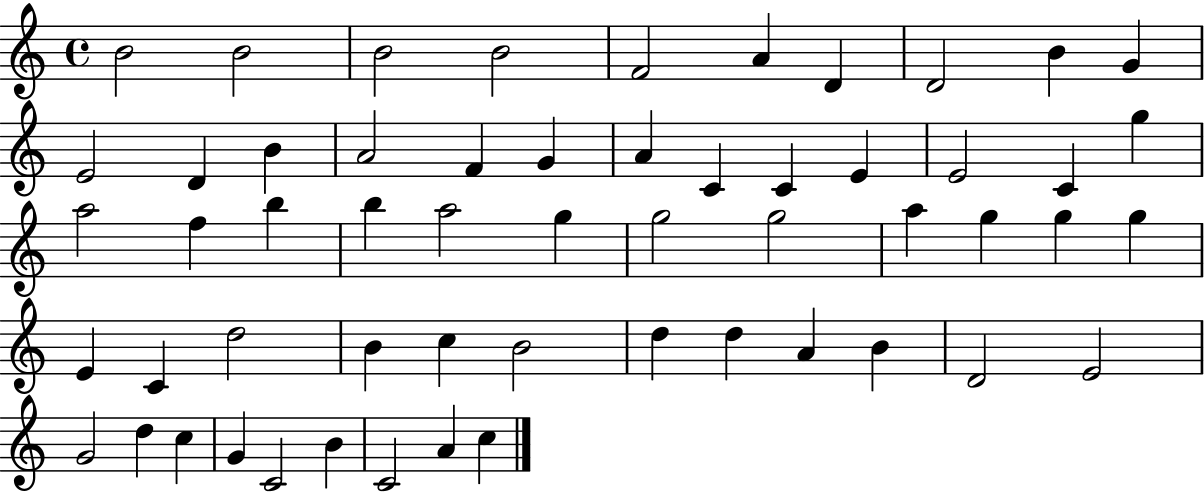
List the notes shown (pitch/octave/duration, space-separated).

B4/h B4/h B4/h B4/h F4/h A4/q D4/q D4/h B4/q G4/q E4/h D4/q B4/q A4/h F4/q G4/q A4/q C4/q C4/q E4/q E4/h C4/q G5/q A5/h F5/q B5/q B5/q A5/h G5/q G5/h G5/h A5/q G5/q G5/q G5/q E4/q C4/q D5/h B4/q C5/q B4/h D5/q D5/q A4/q B4/q D4/h E4/h G4/h D5/q C5/q G4/q C4/h B4/q C4/h A4/q C5/q